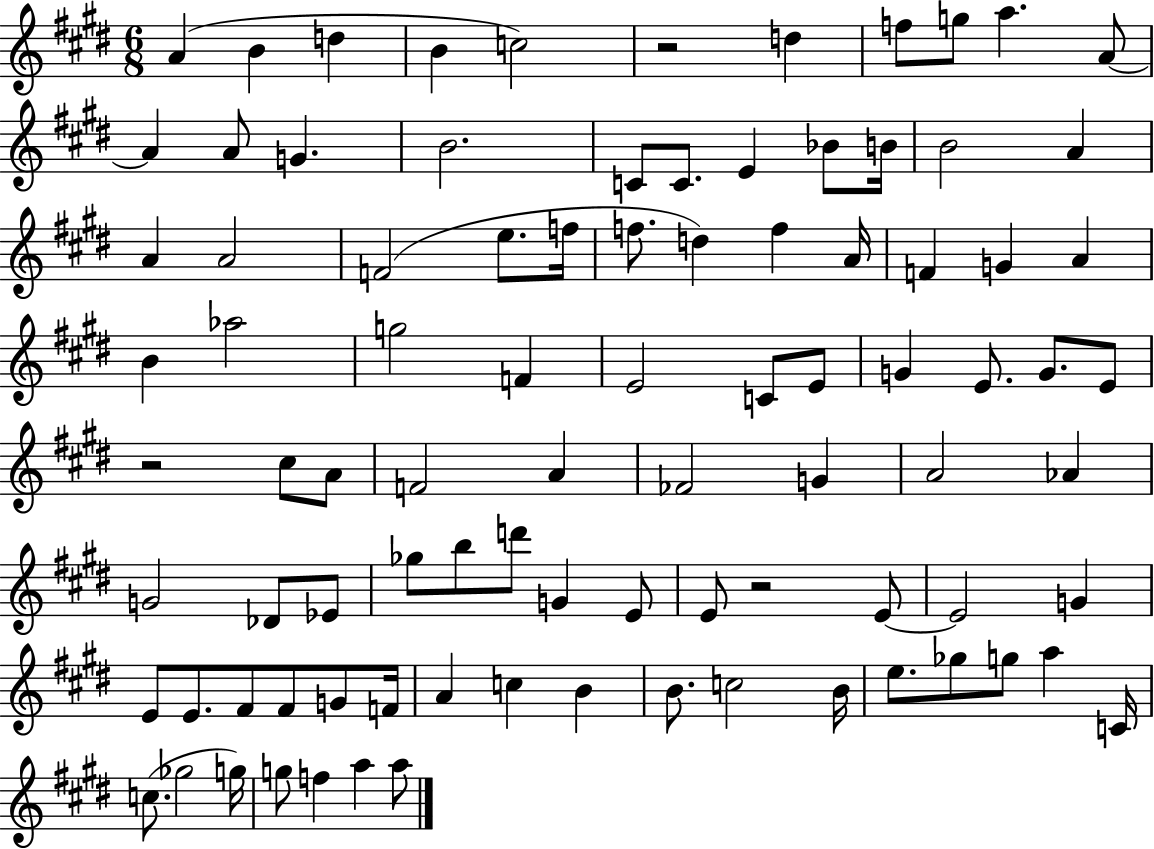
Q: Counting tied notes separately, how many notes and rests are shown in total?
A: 91